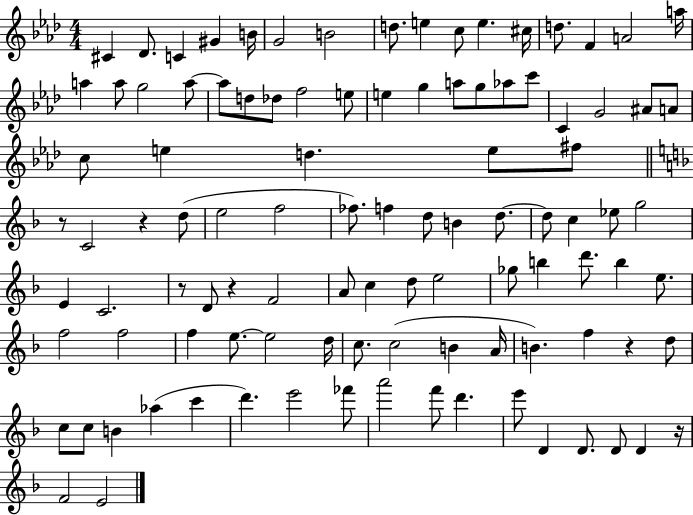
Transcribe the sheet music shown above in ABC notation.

X:1
T:
M:4/4
L:1/8
K:Ab
^C2 D3/2 =C2 ^G2 =B/2 | G4 =B4 | =d3/2 =e2 c =e3 ^c/2 | =d3/2 F2 =A4 =a/2 |
=a2 =a g4 =a- | =a =d _d f4 =e | =e2 g2 =a g _a c' | C2 G4 ^A =A |
c =e2 =d3 =e ^f ||
K:F
z C4 z2 (d | e4 f4 | _f3/2) =f2 d =B2 d3/2- | d c2 _e g4 |
E2 C6 | z D z2 F4 | A c2 d e4 | _g =b2 d'3/2 =b2 e3/2 |
f4 f4 | f2 e3/2- e4 d/2 | c3/2 (c4 =B2 A/2 | =B3) f2 z2 d |
c c =B2 (_a2 c'2 | d'3) e'4 _f' | a'4 f' d'3 | e' D2 D3/2 D D2 z/2 |
F4 E4 |]